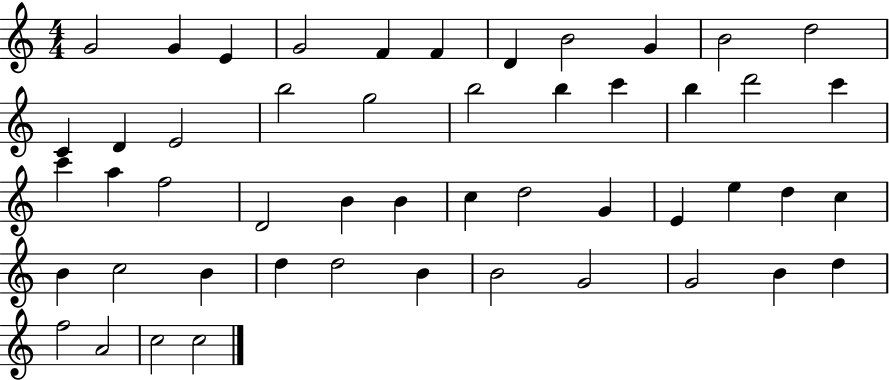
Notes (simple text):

G4/h G4/q E4/q G4/h F4/q F4/q D4/q B4/h G4/q B4/h D5/h C4/q D4/q E4/h B5/h G5/h B5/h B5/q C6/q B5/q D6/h C6/q C6/q A5/q F5/h D4/h B4/q B4/q C5/q D5/h G4/q E4/q E5/q D5/q C5/q B4/q C5/h B4/q D5/q D5/h B4/q B4/h G4/h G4/h B4/q D5/q F5/h A4/h C5/h C5/h